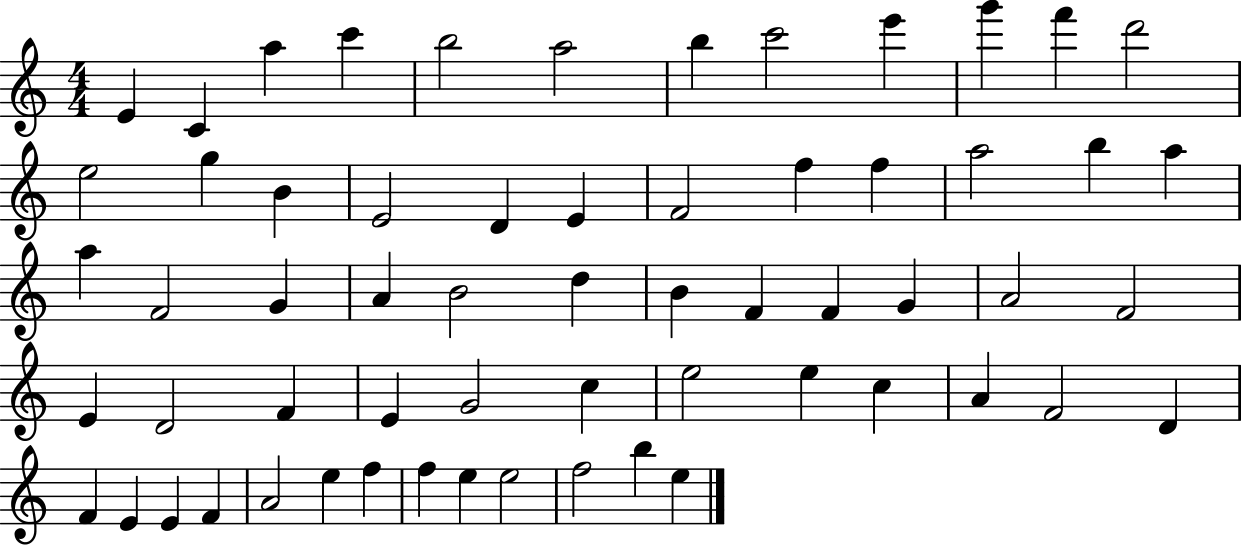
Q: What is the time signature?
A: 4/4